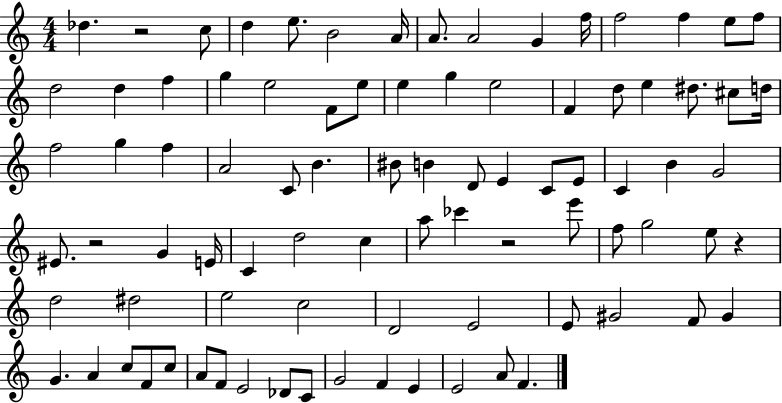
Db5/q. R/h C5/e D5/q E5/e. B4/h A4/s A4/e. A4/h G4/q F5/s F5/h F5/q E5/e F5/e D5/h D5/q F5/q G5/q E5/h F4/e E5/e E5/q G5/q E5/h F4/q D5/e E5/q D#5/e. C#5/e D5/s F5/h G5/q F5/q A4/h C4/e B4/q. B#4/e B4/q D4/e E4/q C4/e E4/e C4/q B4/q G4/h E#4/e. R/h G4/q E4/s C4/q D5/h C5/q A5/e Cb6/q R/h E6/e F5/e G5/h E5/e R/q D5/h D#5/h E5/h C5/h D4/h E4/h E4/e G#4/h F4/e G#4/q G4/q. A4/q C5/e F4/e C5/e A4/e F4/e E4/h Db4/e C4/e G4/h F4/q E4/q E4/h A4/e F4/q.